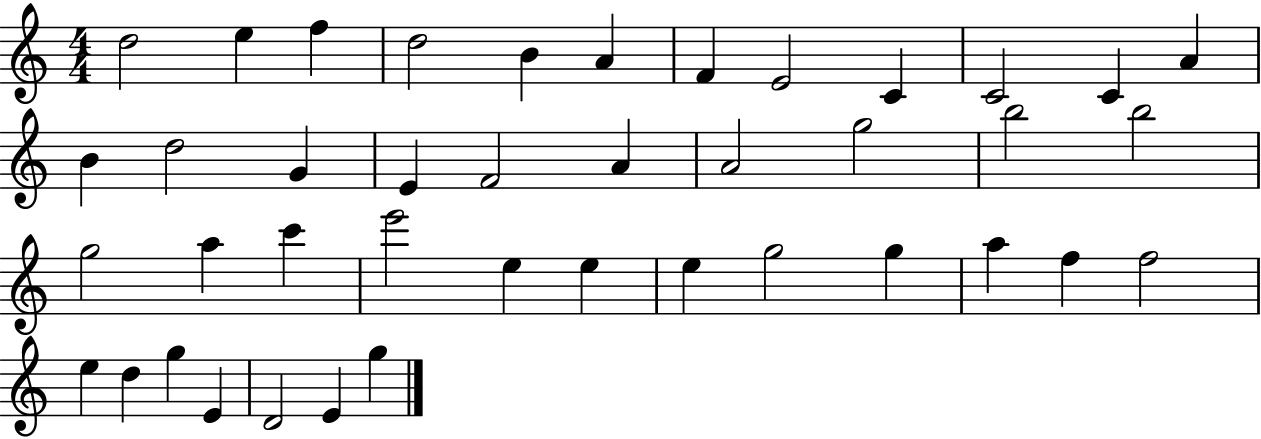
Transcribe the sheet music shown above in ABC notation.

X:1
T:
M:4/4
L:1/8
K:C
d4 e2 f2 | d4 B2 A2 | F2 E4 C2 | C4 C2 A2 |
B2 d4 G2 | E2 F4 A2 | A4 g4 | b4 b4 |
g4 a2 c'2 | e'4 e2 e2 | e2 g4 g2 | a2 f2 f4 |
e2 d2 g2 E2 | D4 E2 g2 |]